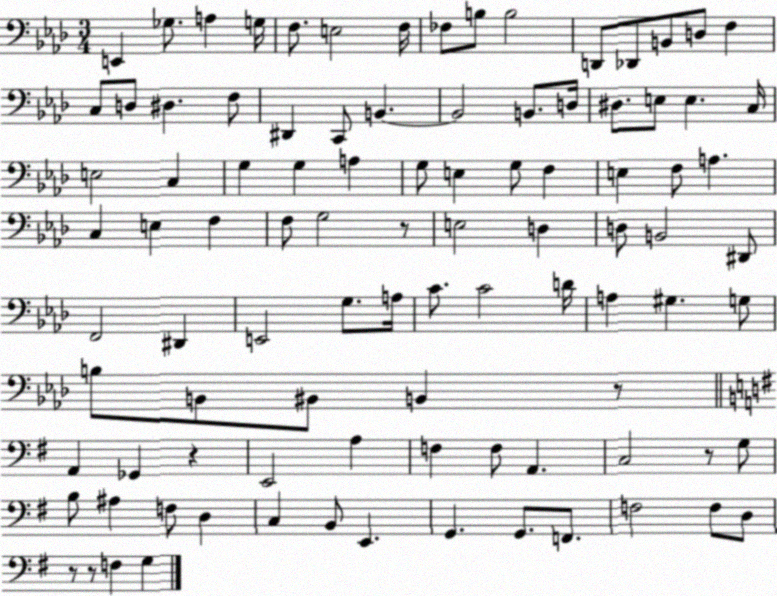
X:1
T:
M:3/4
L:1/8
K:Ab clef=bass
=E,,2 _G,3/2 =A,2 =G,/2 | F,3/2 =E,4 F,/2 | _F, =B, =B,4 | =D,, _D,, =B,, =D, F,2 |
C, =D, ^D,3 F, | ^D,,2 C,, =B,,3- | =B,,4 =B,,3/2 =D,/2 | ^D,3/2 =E, =E,3 C,/2 |
=E,4 C,2 | G,2 G,2 =A,2 | G, =E,2 G, F,2 | =E,2 F, =A,3 |
C,2 =E,2 F,2 | F, G,4 z | =E,4 =D,2 | =D, =B,,4 ^D,, |
F,,4 ^D,,2 | =E,,4 G,3/2 =A,/2 | C3/2 C4 =D/2 | =A,2 ^G,3 =G, |
=B, =B,, ^B,, =B,,2 z ||
K:Em clef=bass
A,,2 _G,,2 z2 | E,,4 A,2 | =F,2 =F, A,,3 | C,4 z G, |
B, ^A,2 =F, D,2 | C,2 B,, E,,3 | G,,3 G,,3/2 =F,,3/2 | =F,4 =F, D, |
z z =F,2 G,2 |]